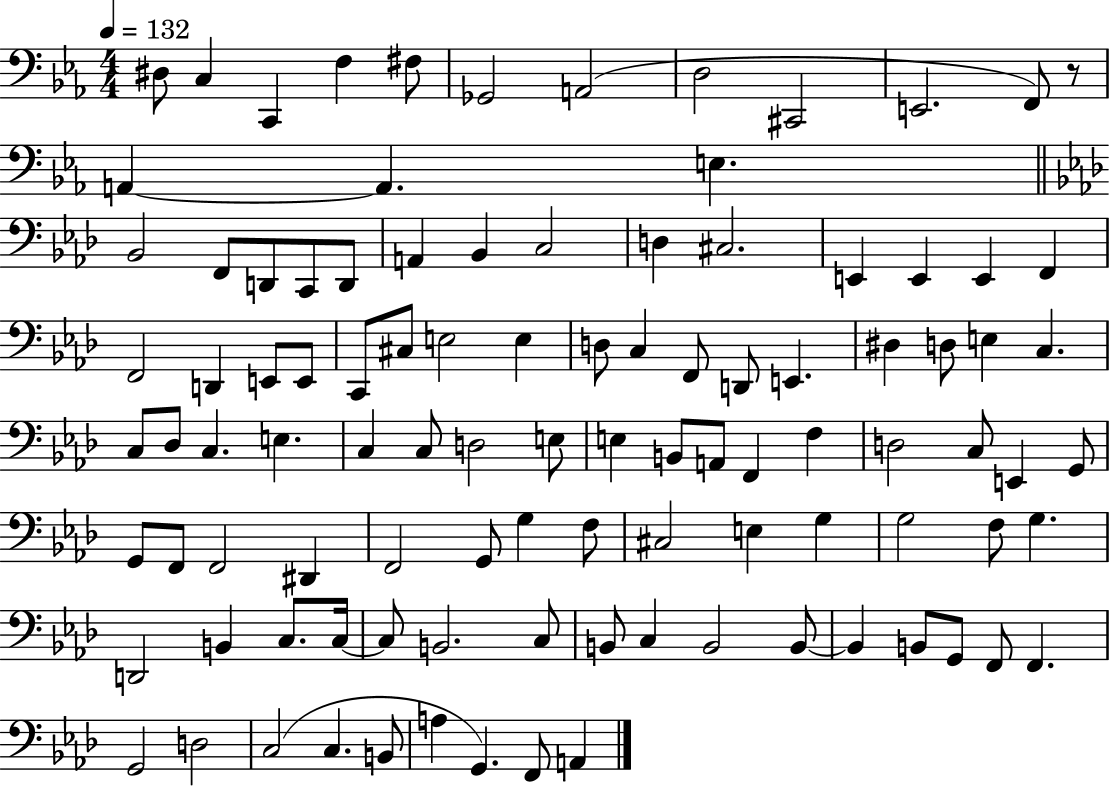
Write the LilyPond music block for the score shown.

{
  \clef bass
  \numericTimeSignature
  \time 4/4
  \key ees \major
  \tempo 4 = 132
  dis8 c4 c,4 f4 fis8 | ges,2 a,2( | d2 cis,2 | e,2. f,8) r8 | \break a,4~ a,4. e4. | \bar "||" \break \key aes \major bes,2 f,8 d,8 c,8 d,8 | a,4 bes,4 c2 | d4 cis2. | e,4 e,4 e,4 f,4 | \break f,2 d,4 e,8 e,8 | c,8 cis8 e2 e4 | d8 c4 f,8 d,8 e,4. | dis4 d8 e4 c4. | \break c8 des8 c4. e4. | c4 c8 d2 e8 | e4 b,8 a,8 f,4 f4 | d2 c8 e,4 g,8 | \break g,8 f,8 f,2 dis,4 | f,2 g,8 g4 f8 | cis2 e4 g4 | g2 f8 g4. | \break d,2 b,4 c8. c16~ | c8 b,2. c8 | b,8 c4 b,2 b,8~ | b,4 b,8 g,8 f,8 f,4. | \break g,2 d2 | c2( c4. b,8 | a4 g,4.) f,8 a,4 | \bar "|."
}